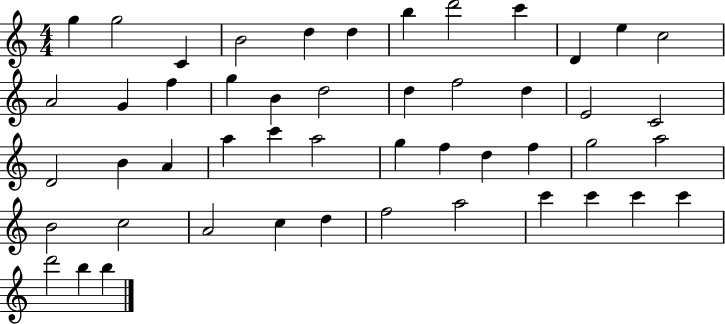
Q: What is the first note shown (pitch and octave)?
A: G5